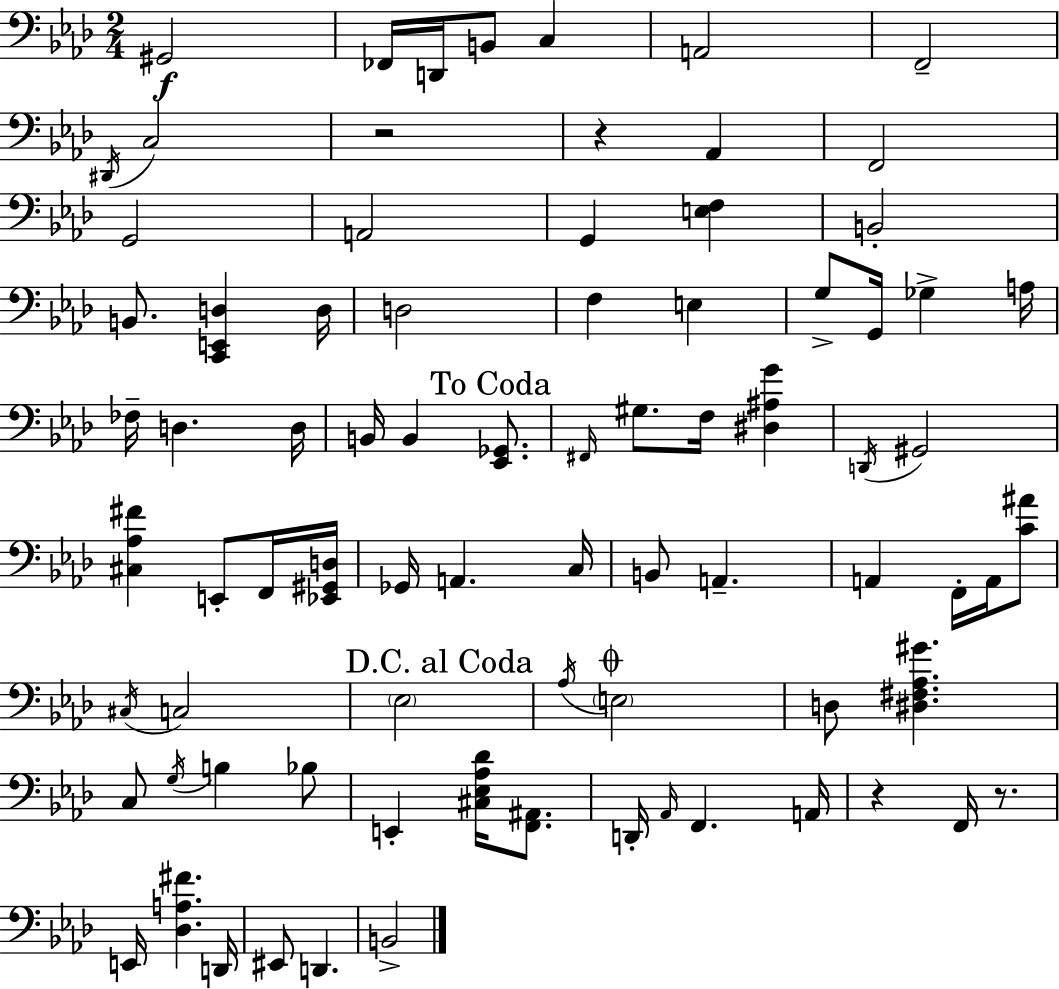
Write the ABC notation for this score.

X:1
T:
M:2/4
L:1/8
K:Ab clef=bass
!f!^G,,4 | _F,,/2 =D,,/2 =B,, C,2 | =A,,4 | !tenuto!F,,4 |
{/^D,,/2} C,4 | z4 | z2 A,,2 | F,,4 |
G,,4 | =A,,4 | G,,2 [=E,F,]2 | .=B,,4 |
=B,,3/2 [C,,=E,,=D,]2 =D,/2 | =D,4 | F,2 =E,2 | !accent!G, G,,/2 !accent!_G,2 =A,/2 |
!tenuto!_F,/2 =D,3 =D,/2 | =B,,/2 =B,,2 [E,,_G,,]3/2 "^To Coda"| {^F,,/2} ^G,3/2 =F,/2 [^D,^A,=G]2 | {/=D,,/2} ^G,,4 |
[^C,A,^F]2 .=E,, =F,,/2 [_E,,^G,,=D,]/2 | _G,,/2 =A,,3 C,/2 | =B,, !tenuto!=A,,3 | =A,,2 .F,,/2 =A,,/2 [C^A] |
{/^C,/2} =C,4 | E,4 "^D.C. al Coda"| {/A,/2} !coda!=E,4 | =D, [^D,^F,A,^G]3 |
C, {/G,/2} =B,2 _B, | .=E,,2 [^C,_E,A,D]/2 [F,,^A,,]3/2 | .=D,,/2 {A,,/2} F,,3 =A,,/2 | z2 F,,/2 z3/2 |
=E,,/2 [D,=A,^F]3 =D,,/2 | ^E,, =D,,3 | !accent!=B,,4 |]